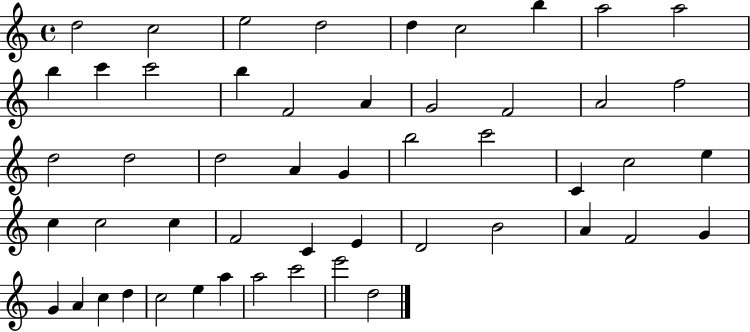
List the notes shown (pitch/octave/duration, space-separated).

D5/h C5/h E5/h D5/h D5/q C5/h B5/q A5/h A5/h B5/q C6/q C6/h B5/q F4/h A4/q G4/h F4/h A4/h F5/h D5/h D5/h D5/h A4/q G4/q B5/h C6/h C4/q C5/h E5/q C5/q C5/h C5/q F4/h C4/q E4/q D4/h B4/h A4/q F4/h G4/q G4/q A4/q C5/q D5/q C5/h E5/q A5/q A5/h C6/h E6/h D5/h